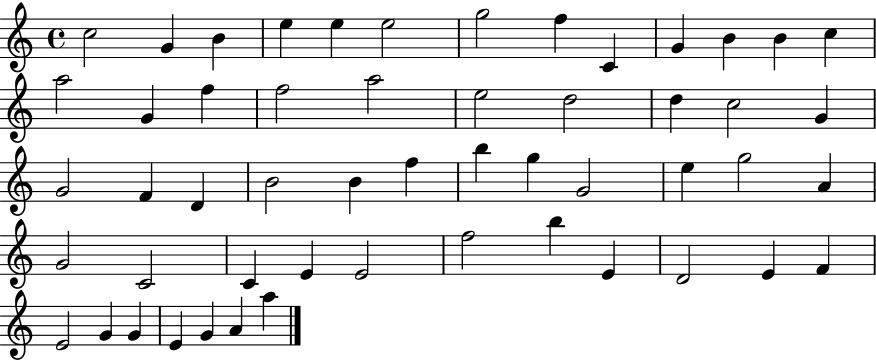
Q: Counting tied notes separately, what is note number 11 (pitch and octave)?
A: B4